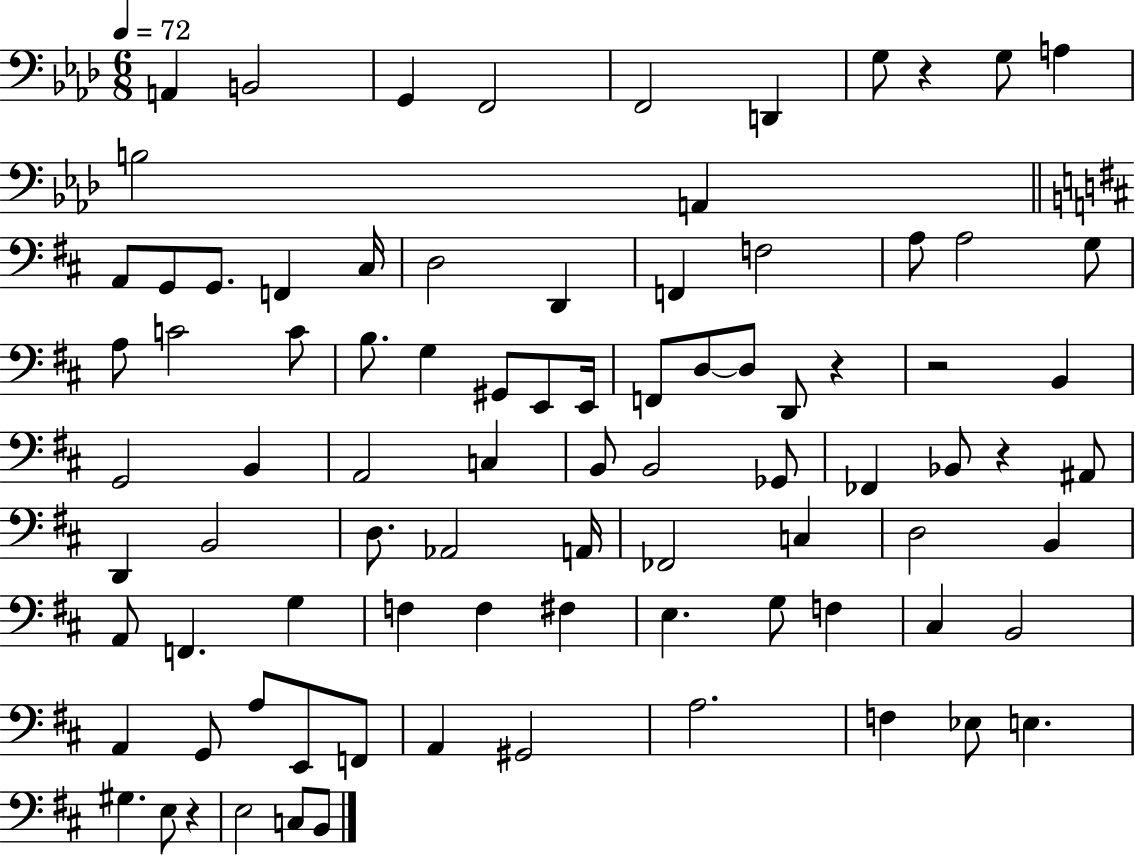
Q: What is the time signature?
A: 6/8